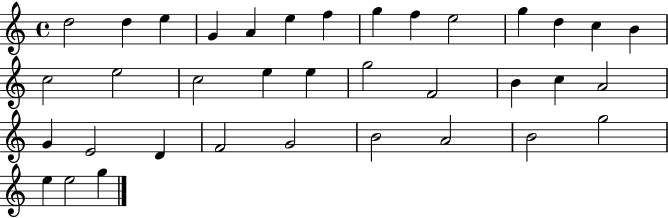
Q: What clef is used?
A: treble